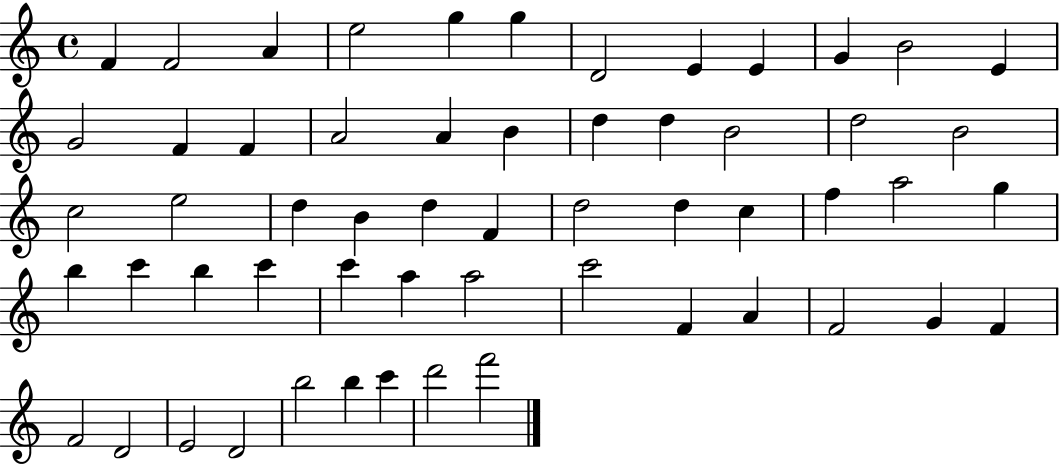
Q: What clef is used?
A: treble